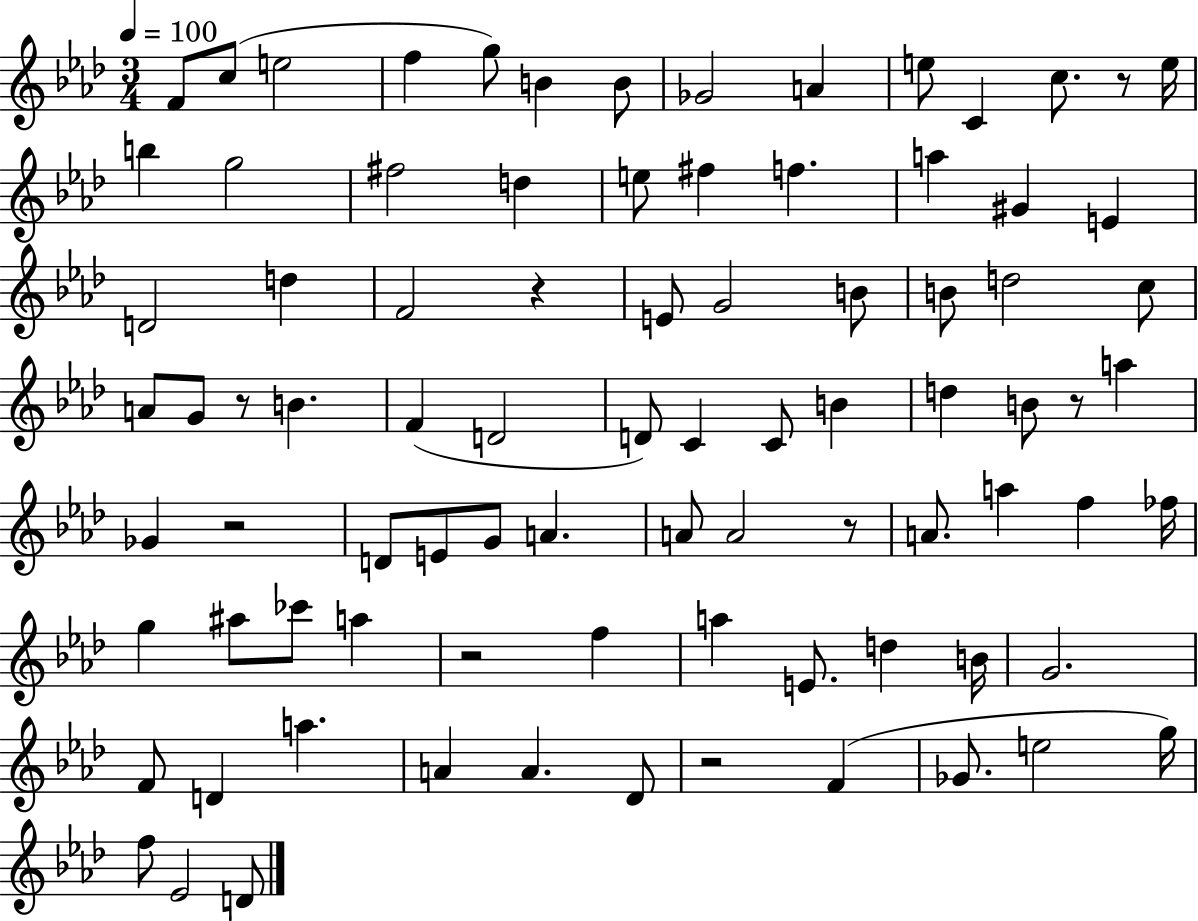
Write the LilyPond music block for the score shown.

{
  \clef treble
  \numericTimeSignature
  \time 3/4
  \key aes \major
  \tempo 4 = 100
  f'8 c''8( e''2 | f''4 g''8) b'4 b'8 | ges'2 a'4 | e''8 c'4 c''8. r8 e''16 | \break b''4 g''2 | fis''2 d''4 | e''8 fis''4 f''4. | a''4 gis'4 e'4 | \break d'2 d''4 | f'2 r4 | e'8 g'2 b'8 | b'8 d''2 c''8 | \break a'8 g'8 r8 b'4. | f'4( d'2 | d'8) c'4 c'8 b'4 | d''4 b'8 r8 a''4 | \break ges'4 r2 | d'8 e'8 g'8 a'4. | a'8 a'2 r8 | a'8. a''4 f''4 fes''16 | \break g''4 ais''8 ces'''8 a''4 | r2 f''4 | a''4 e'8. d''4 b'16 | g'2. | \break f'8 d'4 a''4. | a'4 a'4. des'8 | r2 f'4( | ges'8. e''2 g''16) | \break f''8 ees'2 d'8 | \bar "|."
}